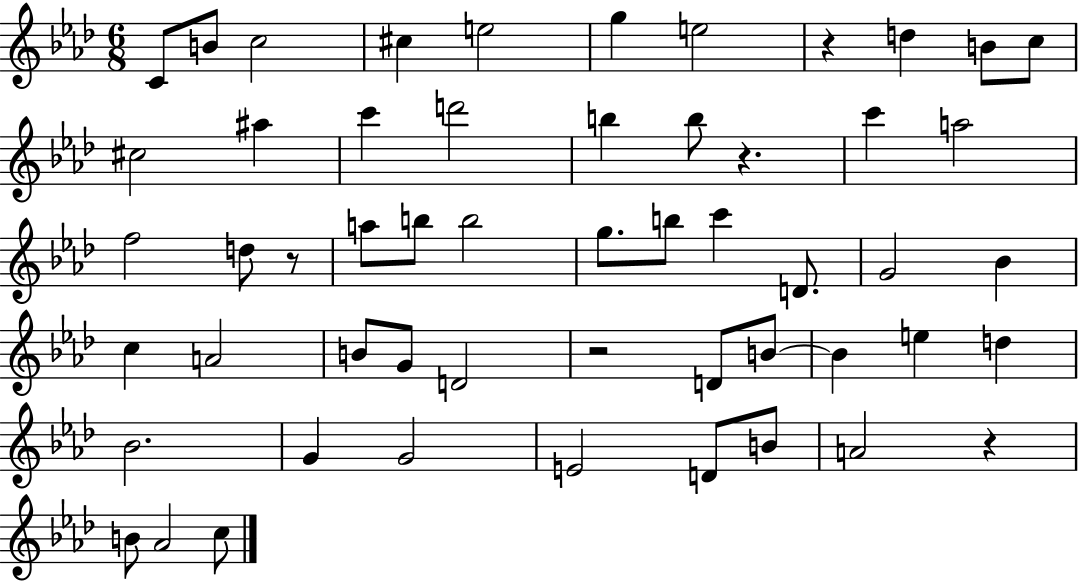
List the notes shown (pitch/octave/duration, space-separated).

C4/e B4/e C5/h C#5/q E5/h G5/q E5/h R/q D5/q B4/e C5/e C#5/h A#5/q C6/q D6/h B5/q B5/e R/q. C6/q A5/h F5/h D5/e R/e A5/e B5/e B5/h G5/e. B5/e C6/q D4/e. G4/h Bb4/q C5/q A4/h B4/e G4/e D4/h R/h D4/e B4/e B4/q E5/q D5/q Bb4/h. G4/q G4/h E4/h D4/e B4/e A4/h R/q B4/e Ab4/h C5/e